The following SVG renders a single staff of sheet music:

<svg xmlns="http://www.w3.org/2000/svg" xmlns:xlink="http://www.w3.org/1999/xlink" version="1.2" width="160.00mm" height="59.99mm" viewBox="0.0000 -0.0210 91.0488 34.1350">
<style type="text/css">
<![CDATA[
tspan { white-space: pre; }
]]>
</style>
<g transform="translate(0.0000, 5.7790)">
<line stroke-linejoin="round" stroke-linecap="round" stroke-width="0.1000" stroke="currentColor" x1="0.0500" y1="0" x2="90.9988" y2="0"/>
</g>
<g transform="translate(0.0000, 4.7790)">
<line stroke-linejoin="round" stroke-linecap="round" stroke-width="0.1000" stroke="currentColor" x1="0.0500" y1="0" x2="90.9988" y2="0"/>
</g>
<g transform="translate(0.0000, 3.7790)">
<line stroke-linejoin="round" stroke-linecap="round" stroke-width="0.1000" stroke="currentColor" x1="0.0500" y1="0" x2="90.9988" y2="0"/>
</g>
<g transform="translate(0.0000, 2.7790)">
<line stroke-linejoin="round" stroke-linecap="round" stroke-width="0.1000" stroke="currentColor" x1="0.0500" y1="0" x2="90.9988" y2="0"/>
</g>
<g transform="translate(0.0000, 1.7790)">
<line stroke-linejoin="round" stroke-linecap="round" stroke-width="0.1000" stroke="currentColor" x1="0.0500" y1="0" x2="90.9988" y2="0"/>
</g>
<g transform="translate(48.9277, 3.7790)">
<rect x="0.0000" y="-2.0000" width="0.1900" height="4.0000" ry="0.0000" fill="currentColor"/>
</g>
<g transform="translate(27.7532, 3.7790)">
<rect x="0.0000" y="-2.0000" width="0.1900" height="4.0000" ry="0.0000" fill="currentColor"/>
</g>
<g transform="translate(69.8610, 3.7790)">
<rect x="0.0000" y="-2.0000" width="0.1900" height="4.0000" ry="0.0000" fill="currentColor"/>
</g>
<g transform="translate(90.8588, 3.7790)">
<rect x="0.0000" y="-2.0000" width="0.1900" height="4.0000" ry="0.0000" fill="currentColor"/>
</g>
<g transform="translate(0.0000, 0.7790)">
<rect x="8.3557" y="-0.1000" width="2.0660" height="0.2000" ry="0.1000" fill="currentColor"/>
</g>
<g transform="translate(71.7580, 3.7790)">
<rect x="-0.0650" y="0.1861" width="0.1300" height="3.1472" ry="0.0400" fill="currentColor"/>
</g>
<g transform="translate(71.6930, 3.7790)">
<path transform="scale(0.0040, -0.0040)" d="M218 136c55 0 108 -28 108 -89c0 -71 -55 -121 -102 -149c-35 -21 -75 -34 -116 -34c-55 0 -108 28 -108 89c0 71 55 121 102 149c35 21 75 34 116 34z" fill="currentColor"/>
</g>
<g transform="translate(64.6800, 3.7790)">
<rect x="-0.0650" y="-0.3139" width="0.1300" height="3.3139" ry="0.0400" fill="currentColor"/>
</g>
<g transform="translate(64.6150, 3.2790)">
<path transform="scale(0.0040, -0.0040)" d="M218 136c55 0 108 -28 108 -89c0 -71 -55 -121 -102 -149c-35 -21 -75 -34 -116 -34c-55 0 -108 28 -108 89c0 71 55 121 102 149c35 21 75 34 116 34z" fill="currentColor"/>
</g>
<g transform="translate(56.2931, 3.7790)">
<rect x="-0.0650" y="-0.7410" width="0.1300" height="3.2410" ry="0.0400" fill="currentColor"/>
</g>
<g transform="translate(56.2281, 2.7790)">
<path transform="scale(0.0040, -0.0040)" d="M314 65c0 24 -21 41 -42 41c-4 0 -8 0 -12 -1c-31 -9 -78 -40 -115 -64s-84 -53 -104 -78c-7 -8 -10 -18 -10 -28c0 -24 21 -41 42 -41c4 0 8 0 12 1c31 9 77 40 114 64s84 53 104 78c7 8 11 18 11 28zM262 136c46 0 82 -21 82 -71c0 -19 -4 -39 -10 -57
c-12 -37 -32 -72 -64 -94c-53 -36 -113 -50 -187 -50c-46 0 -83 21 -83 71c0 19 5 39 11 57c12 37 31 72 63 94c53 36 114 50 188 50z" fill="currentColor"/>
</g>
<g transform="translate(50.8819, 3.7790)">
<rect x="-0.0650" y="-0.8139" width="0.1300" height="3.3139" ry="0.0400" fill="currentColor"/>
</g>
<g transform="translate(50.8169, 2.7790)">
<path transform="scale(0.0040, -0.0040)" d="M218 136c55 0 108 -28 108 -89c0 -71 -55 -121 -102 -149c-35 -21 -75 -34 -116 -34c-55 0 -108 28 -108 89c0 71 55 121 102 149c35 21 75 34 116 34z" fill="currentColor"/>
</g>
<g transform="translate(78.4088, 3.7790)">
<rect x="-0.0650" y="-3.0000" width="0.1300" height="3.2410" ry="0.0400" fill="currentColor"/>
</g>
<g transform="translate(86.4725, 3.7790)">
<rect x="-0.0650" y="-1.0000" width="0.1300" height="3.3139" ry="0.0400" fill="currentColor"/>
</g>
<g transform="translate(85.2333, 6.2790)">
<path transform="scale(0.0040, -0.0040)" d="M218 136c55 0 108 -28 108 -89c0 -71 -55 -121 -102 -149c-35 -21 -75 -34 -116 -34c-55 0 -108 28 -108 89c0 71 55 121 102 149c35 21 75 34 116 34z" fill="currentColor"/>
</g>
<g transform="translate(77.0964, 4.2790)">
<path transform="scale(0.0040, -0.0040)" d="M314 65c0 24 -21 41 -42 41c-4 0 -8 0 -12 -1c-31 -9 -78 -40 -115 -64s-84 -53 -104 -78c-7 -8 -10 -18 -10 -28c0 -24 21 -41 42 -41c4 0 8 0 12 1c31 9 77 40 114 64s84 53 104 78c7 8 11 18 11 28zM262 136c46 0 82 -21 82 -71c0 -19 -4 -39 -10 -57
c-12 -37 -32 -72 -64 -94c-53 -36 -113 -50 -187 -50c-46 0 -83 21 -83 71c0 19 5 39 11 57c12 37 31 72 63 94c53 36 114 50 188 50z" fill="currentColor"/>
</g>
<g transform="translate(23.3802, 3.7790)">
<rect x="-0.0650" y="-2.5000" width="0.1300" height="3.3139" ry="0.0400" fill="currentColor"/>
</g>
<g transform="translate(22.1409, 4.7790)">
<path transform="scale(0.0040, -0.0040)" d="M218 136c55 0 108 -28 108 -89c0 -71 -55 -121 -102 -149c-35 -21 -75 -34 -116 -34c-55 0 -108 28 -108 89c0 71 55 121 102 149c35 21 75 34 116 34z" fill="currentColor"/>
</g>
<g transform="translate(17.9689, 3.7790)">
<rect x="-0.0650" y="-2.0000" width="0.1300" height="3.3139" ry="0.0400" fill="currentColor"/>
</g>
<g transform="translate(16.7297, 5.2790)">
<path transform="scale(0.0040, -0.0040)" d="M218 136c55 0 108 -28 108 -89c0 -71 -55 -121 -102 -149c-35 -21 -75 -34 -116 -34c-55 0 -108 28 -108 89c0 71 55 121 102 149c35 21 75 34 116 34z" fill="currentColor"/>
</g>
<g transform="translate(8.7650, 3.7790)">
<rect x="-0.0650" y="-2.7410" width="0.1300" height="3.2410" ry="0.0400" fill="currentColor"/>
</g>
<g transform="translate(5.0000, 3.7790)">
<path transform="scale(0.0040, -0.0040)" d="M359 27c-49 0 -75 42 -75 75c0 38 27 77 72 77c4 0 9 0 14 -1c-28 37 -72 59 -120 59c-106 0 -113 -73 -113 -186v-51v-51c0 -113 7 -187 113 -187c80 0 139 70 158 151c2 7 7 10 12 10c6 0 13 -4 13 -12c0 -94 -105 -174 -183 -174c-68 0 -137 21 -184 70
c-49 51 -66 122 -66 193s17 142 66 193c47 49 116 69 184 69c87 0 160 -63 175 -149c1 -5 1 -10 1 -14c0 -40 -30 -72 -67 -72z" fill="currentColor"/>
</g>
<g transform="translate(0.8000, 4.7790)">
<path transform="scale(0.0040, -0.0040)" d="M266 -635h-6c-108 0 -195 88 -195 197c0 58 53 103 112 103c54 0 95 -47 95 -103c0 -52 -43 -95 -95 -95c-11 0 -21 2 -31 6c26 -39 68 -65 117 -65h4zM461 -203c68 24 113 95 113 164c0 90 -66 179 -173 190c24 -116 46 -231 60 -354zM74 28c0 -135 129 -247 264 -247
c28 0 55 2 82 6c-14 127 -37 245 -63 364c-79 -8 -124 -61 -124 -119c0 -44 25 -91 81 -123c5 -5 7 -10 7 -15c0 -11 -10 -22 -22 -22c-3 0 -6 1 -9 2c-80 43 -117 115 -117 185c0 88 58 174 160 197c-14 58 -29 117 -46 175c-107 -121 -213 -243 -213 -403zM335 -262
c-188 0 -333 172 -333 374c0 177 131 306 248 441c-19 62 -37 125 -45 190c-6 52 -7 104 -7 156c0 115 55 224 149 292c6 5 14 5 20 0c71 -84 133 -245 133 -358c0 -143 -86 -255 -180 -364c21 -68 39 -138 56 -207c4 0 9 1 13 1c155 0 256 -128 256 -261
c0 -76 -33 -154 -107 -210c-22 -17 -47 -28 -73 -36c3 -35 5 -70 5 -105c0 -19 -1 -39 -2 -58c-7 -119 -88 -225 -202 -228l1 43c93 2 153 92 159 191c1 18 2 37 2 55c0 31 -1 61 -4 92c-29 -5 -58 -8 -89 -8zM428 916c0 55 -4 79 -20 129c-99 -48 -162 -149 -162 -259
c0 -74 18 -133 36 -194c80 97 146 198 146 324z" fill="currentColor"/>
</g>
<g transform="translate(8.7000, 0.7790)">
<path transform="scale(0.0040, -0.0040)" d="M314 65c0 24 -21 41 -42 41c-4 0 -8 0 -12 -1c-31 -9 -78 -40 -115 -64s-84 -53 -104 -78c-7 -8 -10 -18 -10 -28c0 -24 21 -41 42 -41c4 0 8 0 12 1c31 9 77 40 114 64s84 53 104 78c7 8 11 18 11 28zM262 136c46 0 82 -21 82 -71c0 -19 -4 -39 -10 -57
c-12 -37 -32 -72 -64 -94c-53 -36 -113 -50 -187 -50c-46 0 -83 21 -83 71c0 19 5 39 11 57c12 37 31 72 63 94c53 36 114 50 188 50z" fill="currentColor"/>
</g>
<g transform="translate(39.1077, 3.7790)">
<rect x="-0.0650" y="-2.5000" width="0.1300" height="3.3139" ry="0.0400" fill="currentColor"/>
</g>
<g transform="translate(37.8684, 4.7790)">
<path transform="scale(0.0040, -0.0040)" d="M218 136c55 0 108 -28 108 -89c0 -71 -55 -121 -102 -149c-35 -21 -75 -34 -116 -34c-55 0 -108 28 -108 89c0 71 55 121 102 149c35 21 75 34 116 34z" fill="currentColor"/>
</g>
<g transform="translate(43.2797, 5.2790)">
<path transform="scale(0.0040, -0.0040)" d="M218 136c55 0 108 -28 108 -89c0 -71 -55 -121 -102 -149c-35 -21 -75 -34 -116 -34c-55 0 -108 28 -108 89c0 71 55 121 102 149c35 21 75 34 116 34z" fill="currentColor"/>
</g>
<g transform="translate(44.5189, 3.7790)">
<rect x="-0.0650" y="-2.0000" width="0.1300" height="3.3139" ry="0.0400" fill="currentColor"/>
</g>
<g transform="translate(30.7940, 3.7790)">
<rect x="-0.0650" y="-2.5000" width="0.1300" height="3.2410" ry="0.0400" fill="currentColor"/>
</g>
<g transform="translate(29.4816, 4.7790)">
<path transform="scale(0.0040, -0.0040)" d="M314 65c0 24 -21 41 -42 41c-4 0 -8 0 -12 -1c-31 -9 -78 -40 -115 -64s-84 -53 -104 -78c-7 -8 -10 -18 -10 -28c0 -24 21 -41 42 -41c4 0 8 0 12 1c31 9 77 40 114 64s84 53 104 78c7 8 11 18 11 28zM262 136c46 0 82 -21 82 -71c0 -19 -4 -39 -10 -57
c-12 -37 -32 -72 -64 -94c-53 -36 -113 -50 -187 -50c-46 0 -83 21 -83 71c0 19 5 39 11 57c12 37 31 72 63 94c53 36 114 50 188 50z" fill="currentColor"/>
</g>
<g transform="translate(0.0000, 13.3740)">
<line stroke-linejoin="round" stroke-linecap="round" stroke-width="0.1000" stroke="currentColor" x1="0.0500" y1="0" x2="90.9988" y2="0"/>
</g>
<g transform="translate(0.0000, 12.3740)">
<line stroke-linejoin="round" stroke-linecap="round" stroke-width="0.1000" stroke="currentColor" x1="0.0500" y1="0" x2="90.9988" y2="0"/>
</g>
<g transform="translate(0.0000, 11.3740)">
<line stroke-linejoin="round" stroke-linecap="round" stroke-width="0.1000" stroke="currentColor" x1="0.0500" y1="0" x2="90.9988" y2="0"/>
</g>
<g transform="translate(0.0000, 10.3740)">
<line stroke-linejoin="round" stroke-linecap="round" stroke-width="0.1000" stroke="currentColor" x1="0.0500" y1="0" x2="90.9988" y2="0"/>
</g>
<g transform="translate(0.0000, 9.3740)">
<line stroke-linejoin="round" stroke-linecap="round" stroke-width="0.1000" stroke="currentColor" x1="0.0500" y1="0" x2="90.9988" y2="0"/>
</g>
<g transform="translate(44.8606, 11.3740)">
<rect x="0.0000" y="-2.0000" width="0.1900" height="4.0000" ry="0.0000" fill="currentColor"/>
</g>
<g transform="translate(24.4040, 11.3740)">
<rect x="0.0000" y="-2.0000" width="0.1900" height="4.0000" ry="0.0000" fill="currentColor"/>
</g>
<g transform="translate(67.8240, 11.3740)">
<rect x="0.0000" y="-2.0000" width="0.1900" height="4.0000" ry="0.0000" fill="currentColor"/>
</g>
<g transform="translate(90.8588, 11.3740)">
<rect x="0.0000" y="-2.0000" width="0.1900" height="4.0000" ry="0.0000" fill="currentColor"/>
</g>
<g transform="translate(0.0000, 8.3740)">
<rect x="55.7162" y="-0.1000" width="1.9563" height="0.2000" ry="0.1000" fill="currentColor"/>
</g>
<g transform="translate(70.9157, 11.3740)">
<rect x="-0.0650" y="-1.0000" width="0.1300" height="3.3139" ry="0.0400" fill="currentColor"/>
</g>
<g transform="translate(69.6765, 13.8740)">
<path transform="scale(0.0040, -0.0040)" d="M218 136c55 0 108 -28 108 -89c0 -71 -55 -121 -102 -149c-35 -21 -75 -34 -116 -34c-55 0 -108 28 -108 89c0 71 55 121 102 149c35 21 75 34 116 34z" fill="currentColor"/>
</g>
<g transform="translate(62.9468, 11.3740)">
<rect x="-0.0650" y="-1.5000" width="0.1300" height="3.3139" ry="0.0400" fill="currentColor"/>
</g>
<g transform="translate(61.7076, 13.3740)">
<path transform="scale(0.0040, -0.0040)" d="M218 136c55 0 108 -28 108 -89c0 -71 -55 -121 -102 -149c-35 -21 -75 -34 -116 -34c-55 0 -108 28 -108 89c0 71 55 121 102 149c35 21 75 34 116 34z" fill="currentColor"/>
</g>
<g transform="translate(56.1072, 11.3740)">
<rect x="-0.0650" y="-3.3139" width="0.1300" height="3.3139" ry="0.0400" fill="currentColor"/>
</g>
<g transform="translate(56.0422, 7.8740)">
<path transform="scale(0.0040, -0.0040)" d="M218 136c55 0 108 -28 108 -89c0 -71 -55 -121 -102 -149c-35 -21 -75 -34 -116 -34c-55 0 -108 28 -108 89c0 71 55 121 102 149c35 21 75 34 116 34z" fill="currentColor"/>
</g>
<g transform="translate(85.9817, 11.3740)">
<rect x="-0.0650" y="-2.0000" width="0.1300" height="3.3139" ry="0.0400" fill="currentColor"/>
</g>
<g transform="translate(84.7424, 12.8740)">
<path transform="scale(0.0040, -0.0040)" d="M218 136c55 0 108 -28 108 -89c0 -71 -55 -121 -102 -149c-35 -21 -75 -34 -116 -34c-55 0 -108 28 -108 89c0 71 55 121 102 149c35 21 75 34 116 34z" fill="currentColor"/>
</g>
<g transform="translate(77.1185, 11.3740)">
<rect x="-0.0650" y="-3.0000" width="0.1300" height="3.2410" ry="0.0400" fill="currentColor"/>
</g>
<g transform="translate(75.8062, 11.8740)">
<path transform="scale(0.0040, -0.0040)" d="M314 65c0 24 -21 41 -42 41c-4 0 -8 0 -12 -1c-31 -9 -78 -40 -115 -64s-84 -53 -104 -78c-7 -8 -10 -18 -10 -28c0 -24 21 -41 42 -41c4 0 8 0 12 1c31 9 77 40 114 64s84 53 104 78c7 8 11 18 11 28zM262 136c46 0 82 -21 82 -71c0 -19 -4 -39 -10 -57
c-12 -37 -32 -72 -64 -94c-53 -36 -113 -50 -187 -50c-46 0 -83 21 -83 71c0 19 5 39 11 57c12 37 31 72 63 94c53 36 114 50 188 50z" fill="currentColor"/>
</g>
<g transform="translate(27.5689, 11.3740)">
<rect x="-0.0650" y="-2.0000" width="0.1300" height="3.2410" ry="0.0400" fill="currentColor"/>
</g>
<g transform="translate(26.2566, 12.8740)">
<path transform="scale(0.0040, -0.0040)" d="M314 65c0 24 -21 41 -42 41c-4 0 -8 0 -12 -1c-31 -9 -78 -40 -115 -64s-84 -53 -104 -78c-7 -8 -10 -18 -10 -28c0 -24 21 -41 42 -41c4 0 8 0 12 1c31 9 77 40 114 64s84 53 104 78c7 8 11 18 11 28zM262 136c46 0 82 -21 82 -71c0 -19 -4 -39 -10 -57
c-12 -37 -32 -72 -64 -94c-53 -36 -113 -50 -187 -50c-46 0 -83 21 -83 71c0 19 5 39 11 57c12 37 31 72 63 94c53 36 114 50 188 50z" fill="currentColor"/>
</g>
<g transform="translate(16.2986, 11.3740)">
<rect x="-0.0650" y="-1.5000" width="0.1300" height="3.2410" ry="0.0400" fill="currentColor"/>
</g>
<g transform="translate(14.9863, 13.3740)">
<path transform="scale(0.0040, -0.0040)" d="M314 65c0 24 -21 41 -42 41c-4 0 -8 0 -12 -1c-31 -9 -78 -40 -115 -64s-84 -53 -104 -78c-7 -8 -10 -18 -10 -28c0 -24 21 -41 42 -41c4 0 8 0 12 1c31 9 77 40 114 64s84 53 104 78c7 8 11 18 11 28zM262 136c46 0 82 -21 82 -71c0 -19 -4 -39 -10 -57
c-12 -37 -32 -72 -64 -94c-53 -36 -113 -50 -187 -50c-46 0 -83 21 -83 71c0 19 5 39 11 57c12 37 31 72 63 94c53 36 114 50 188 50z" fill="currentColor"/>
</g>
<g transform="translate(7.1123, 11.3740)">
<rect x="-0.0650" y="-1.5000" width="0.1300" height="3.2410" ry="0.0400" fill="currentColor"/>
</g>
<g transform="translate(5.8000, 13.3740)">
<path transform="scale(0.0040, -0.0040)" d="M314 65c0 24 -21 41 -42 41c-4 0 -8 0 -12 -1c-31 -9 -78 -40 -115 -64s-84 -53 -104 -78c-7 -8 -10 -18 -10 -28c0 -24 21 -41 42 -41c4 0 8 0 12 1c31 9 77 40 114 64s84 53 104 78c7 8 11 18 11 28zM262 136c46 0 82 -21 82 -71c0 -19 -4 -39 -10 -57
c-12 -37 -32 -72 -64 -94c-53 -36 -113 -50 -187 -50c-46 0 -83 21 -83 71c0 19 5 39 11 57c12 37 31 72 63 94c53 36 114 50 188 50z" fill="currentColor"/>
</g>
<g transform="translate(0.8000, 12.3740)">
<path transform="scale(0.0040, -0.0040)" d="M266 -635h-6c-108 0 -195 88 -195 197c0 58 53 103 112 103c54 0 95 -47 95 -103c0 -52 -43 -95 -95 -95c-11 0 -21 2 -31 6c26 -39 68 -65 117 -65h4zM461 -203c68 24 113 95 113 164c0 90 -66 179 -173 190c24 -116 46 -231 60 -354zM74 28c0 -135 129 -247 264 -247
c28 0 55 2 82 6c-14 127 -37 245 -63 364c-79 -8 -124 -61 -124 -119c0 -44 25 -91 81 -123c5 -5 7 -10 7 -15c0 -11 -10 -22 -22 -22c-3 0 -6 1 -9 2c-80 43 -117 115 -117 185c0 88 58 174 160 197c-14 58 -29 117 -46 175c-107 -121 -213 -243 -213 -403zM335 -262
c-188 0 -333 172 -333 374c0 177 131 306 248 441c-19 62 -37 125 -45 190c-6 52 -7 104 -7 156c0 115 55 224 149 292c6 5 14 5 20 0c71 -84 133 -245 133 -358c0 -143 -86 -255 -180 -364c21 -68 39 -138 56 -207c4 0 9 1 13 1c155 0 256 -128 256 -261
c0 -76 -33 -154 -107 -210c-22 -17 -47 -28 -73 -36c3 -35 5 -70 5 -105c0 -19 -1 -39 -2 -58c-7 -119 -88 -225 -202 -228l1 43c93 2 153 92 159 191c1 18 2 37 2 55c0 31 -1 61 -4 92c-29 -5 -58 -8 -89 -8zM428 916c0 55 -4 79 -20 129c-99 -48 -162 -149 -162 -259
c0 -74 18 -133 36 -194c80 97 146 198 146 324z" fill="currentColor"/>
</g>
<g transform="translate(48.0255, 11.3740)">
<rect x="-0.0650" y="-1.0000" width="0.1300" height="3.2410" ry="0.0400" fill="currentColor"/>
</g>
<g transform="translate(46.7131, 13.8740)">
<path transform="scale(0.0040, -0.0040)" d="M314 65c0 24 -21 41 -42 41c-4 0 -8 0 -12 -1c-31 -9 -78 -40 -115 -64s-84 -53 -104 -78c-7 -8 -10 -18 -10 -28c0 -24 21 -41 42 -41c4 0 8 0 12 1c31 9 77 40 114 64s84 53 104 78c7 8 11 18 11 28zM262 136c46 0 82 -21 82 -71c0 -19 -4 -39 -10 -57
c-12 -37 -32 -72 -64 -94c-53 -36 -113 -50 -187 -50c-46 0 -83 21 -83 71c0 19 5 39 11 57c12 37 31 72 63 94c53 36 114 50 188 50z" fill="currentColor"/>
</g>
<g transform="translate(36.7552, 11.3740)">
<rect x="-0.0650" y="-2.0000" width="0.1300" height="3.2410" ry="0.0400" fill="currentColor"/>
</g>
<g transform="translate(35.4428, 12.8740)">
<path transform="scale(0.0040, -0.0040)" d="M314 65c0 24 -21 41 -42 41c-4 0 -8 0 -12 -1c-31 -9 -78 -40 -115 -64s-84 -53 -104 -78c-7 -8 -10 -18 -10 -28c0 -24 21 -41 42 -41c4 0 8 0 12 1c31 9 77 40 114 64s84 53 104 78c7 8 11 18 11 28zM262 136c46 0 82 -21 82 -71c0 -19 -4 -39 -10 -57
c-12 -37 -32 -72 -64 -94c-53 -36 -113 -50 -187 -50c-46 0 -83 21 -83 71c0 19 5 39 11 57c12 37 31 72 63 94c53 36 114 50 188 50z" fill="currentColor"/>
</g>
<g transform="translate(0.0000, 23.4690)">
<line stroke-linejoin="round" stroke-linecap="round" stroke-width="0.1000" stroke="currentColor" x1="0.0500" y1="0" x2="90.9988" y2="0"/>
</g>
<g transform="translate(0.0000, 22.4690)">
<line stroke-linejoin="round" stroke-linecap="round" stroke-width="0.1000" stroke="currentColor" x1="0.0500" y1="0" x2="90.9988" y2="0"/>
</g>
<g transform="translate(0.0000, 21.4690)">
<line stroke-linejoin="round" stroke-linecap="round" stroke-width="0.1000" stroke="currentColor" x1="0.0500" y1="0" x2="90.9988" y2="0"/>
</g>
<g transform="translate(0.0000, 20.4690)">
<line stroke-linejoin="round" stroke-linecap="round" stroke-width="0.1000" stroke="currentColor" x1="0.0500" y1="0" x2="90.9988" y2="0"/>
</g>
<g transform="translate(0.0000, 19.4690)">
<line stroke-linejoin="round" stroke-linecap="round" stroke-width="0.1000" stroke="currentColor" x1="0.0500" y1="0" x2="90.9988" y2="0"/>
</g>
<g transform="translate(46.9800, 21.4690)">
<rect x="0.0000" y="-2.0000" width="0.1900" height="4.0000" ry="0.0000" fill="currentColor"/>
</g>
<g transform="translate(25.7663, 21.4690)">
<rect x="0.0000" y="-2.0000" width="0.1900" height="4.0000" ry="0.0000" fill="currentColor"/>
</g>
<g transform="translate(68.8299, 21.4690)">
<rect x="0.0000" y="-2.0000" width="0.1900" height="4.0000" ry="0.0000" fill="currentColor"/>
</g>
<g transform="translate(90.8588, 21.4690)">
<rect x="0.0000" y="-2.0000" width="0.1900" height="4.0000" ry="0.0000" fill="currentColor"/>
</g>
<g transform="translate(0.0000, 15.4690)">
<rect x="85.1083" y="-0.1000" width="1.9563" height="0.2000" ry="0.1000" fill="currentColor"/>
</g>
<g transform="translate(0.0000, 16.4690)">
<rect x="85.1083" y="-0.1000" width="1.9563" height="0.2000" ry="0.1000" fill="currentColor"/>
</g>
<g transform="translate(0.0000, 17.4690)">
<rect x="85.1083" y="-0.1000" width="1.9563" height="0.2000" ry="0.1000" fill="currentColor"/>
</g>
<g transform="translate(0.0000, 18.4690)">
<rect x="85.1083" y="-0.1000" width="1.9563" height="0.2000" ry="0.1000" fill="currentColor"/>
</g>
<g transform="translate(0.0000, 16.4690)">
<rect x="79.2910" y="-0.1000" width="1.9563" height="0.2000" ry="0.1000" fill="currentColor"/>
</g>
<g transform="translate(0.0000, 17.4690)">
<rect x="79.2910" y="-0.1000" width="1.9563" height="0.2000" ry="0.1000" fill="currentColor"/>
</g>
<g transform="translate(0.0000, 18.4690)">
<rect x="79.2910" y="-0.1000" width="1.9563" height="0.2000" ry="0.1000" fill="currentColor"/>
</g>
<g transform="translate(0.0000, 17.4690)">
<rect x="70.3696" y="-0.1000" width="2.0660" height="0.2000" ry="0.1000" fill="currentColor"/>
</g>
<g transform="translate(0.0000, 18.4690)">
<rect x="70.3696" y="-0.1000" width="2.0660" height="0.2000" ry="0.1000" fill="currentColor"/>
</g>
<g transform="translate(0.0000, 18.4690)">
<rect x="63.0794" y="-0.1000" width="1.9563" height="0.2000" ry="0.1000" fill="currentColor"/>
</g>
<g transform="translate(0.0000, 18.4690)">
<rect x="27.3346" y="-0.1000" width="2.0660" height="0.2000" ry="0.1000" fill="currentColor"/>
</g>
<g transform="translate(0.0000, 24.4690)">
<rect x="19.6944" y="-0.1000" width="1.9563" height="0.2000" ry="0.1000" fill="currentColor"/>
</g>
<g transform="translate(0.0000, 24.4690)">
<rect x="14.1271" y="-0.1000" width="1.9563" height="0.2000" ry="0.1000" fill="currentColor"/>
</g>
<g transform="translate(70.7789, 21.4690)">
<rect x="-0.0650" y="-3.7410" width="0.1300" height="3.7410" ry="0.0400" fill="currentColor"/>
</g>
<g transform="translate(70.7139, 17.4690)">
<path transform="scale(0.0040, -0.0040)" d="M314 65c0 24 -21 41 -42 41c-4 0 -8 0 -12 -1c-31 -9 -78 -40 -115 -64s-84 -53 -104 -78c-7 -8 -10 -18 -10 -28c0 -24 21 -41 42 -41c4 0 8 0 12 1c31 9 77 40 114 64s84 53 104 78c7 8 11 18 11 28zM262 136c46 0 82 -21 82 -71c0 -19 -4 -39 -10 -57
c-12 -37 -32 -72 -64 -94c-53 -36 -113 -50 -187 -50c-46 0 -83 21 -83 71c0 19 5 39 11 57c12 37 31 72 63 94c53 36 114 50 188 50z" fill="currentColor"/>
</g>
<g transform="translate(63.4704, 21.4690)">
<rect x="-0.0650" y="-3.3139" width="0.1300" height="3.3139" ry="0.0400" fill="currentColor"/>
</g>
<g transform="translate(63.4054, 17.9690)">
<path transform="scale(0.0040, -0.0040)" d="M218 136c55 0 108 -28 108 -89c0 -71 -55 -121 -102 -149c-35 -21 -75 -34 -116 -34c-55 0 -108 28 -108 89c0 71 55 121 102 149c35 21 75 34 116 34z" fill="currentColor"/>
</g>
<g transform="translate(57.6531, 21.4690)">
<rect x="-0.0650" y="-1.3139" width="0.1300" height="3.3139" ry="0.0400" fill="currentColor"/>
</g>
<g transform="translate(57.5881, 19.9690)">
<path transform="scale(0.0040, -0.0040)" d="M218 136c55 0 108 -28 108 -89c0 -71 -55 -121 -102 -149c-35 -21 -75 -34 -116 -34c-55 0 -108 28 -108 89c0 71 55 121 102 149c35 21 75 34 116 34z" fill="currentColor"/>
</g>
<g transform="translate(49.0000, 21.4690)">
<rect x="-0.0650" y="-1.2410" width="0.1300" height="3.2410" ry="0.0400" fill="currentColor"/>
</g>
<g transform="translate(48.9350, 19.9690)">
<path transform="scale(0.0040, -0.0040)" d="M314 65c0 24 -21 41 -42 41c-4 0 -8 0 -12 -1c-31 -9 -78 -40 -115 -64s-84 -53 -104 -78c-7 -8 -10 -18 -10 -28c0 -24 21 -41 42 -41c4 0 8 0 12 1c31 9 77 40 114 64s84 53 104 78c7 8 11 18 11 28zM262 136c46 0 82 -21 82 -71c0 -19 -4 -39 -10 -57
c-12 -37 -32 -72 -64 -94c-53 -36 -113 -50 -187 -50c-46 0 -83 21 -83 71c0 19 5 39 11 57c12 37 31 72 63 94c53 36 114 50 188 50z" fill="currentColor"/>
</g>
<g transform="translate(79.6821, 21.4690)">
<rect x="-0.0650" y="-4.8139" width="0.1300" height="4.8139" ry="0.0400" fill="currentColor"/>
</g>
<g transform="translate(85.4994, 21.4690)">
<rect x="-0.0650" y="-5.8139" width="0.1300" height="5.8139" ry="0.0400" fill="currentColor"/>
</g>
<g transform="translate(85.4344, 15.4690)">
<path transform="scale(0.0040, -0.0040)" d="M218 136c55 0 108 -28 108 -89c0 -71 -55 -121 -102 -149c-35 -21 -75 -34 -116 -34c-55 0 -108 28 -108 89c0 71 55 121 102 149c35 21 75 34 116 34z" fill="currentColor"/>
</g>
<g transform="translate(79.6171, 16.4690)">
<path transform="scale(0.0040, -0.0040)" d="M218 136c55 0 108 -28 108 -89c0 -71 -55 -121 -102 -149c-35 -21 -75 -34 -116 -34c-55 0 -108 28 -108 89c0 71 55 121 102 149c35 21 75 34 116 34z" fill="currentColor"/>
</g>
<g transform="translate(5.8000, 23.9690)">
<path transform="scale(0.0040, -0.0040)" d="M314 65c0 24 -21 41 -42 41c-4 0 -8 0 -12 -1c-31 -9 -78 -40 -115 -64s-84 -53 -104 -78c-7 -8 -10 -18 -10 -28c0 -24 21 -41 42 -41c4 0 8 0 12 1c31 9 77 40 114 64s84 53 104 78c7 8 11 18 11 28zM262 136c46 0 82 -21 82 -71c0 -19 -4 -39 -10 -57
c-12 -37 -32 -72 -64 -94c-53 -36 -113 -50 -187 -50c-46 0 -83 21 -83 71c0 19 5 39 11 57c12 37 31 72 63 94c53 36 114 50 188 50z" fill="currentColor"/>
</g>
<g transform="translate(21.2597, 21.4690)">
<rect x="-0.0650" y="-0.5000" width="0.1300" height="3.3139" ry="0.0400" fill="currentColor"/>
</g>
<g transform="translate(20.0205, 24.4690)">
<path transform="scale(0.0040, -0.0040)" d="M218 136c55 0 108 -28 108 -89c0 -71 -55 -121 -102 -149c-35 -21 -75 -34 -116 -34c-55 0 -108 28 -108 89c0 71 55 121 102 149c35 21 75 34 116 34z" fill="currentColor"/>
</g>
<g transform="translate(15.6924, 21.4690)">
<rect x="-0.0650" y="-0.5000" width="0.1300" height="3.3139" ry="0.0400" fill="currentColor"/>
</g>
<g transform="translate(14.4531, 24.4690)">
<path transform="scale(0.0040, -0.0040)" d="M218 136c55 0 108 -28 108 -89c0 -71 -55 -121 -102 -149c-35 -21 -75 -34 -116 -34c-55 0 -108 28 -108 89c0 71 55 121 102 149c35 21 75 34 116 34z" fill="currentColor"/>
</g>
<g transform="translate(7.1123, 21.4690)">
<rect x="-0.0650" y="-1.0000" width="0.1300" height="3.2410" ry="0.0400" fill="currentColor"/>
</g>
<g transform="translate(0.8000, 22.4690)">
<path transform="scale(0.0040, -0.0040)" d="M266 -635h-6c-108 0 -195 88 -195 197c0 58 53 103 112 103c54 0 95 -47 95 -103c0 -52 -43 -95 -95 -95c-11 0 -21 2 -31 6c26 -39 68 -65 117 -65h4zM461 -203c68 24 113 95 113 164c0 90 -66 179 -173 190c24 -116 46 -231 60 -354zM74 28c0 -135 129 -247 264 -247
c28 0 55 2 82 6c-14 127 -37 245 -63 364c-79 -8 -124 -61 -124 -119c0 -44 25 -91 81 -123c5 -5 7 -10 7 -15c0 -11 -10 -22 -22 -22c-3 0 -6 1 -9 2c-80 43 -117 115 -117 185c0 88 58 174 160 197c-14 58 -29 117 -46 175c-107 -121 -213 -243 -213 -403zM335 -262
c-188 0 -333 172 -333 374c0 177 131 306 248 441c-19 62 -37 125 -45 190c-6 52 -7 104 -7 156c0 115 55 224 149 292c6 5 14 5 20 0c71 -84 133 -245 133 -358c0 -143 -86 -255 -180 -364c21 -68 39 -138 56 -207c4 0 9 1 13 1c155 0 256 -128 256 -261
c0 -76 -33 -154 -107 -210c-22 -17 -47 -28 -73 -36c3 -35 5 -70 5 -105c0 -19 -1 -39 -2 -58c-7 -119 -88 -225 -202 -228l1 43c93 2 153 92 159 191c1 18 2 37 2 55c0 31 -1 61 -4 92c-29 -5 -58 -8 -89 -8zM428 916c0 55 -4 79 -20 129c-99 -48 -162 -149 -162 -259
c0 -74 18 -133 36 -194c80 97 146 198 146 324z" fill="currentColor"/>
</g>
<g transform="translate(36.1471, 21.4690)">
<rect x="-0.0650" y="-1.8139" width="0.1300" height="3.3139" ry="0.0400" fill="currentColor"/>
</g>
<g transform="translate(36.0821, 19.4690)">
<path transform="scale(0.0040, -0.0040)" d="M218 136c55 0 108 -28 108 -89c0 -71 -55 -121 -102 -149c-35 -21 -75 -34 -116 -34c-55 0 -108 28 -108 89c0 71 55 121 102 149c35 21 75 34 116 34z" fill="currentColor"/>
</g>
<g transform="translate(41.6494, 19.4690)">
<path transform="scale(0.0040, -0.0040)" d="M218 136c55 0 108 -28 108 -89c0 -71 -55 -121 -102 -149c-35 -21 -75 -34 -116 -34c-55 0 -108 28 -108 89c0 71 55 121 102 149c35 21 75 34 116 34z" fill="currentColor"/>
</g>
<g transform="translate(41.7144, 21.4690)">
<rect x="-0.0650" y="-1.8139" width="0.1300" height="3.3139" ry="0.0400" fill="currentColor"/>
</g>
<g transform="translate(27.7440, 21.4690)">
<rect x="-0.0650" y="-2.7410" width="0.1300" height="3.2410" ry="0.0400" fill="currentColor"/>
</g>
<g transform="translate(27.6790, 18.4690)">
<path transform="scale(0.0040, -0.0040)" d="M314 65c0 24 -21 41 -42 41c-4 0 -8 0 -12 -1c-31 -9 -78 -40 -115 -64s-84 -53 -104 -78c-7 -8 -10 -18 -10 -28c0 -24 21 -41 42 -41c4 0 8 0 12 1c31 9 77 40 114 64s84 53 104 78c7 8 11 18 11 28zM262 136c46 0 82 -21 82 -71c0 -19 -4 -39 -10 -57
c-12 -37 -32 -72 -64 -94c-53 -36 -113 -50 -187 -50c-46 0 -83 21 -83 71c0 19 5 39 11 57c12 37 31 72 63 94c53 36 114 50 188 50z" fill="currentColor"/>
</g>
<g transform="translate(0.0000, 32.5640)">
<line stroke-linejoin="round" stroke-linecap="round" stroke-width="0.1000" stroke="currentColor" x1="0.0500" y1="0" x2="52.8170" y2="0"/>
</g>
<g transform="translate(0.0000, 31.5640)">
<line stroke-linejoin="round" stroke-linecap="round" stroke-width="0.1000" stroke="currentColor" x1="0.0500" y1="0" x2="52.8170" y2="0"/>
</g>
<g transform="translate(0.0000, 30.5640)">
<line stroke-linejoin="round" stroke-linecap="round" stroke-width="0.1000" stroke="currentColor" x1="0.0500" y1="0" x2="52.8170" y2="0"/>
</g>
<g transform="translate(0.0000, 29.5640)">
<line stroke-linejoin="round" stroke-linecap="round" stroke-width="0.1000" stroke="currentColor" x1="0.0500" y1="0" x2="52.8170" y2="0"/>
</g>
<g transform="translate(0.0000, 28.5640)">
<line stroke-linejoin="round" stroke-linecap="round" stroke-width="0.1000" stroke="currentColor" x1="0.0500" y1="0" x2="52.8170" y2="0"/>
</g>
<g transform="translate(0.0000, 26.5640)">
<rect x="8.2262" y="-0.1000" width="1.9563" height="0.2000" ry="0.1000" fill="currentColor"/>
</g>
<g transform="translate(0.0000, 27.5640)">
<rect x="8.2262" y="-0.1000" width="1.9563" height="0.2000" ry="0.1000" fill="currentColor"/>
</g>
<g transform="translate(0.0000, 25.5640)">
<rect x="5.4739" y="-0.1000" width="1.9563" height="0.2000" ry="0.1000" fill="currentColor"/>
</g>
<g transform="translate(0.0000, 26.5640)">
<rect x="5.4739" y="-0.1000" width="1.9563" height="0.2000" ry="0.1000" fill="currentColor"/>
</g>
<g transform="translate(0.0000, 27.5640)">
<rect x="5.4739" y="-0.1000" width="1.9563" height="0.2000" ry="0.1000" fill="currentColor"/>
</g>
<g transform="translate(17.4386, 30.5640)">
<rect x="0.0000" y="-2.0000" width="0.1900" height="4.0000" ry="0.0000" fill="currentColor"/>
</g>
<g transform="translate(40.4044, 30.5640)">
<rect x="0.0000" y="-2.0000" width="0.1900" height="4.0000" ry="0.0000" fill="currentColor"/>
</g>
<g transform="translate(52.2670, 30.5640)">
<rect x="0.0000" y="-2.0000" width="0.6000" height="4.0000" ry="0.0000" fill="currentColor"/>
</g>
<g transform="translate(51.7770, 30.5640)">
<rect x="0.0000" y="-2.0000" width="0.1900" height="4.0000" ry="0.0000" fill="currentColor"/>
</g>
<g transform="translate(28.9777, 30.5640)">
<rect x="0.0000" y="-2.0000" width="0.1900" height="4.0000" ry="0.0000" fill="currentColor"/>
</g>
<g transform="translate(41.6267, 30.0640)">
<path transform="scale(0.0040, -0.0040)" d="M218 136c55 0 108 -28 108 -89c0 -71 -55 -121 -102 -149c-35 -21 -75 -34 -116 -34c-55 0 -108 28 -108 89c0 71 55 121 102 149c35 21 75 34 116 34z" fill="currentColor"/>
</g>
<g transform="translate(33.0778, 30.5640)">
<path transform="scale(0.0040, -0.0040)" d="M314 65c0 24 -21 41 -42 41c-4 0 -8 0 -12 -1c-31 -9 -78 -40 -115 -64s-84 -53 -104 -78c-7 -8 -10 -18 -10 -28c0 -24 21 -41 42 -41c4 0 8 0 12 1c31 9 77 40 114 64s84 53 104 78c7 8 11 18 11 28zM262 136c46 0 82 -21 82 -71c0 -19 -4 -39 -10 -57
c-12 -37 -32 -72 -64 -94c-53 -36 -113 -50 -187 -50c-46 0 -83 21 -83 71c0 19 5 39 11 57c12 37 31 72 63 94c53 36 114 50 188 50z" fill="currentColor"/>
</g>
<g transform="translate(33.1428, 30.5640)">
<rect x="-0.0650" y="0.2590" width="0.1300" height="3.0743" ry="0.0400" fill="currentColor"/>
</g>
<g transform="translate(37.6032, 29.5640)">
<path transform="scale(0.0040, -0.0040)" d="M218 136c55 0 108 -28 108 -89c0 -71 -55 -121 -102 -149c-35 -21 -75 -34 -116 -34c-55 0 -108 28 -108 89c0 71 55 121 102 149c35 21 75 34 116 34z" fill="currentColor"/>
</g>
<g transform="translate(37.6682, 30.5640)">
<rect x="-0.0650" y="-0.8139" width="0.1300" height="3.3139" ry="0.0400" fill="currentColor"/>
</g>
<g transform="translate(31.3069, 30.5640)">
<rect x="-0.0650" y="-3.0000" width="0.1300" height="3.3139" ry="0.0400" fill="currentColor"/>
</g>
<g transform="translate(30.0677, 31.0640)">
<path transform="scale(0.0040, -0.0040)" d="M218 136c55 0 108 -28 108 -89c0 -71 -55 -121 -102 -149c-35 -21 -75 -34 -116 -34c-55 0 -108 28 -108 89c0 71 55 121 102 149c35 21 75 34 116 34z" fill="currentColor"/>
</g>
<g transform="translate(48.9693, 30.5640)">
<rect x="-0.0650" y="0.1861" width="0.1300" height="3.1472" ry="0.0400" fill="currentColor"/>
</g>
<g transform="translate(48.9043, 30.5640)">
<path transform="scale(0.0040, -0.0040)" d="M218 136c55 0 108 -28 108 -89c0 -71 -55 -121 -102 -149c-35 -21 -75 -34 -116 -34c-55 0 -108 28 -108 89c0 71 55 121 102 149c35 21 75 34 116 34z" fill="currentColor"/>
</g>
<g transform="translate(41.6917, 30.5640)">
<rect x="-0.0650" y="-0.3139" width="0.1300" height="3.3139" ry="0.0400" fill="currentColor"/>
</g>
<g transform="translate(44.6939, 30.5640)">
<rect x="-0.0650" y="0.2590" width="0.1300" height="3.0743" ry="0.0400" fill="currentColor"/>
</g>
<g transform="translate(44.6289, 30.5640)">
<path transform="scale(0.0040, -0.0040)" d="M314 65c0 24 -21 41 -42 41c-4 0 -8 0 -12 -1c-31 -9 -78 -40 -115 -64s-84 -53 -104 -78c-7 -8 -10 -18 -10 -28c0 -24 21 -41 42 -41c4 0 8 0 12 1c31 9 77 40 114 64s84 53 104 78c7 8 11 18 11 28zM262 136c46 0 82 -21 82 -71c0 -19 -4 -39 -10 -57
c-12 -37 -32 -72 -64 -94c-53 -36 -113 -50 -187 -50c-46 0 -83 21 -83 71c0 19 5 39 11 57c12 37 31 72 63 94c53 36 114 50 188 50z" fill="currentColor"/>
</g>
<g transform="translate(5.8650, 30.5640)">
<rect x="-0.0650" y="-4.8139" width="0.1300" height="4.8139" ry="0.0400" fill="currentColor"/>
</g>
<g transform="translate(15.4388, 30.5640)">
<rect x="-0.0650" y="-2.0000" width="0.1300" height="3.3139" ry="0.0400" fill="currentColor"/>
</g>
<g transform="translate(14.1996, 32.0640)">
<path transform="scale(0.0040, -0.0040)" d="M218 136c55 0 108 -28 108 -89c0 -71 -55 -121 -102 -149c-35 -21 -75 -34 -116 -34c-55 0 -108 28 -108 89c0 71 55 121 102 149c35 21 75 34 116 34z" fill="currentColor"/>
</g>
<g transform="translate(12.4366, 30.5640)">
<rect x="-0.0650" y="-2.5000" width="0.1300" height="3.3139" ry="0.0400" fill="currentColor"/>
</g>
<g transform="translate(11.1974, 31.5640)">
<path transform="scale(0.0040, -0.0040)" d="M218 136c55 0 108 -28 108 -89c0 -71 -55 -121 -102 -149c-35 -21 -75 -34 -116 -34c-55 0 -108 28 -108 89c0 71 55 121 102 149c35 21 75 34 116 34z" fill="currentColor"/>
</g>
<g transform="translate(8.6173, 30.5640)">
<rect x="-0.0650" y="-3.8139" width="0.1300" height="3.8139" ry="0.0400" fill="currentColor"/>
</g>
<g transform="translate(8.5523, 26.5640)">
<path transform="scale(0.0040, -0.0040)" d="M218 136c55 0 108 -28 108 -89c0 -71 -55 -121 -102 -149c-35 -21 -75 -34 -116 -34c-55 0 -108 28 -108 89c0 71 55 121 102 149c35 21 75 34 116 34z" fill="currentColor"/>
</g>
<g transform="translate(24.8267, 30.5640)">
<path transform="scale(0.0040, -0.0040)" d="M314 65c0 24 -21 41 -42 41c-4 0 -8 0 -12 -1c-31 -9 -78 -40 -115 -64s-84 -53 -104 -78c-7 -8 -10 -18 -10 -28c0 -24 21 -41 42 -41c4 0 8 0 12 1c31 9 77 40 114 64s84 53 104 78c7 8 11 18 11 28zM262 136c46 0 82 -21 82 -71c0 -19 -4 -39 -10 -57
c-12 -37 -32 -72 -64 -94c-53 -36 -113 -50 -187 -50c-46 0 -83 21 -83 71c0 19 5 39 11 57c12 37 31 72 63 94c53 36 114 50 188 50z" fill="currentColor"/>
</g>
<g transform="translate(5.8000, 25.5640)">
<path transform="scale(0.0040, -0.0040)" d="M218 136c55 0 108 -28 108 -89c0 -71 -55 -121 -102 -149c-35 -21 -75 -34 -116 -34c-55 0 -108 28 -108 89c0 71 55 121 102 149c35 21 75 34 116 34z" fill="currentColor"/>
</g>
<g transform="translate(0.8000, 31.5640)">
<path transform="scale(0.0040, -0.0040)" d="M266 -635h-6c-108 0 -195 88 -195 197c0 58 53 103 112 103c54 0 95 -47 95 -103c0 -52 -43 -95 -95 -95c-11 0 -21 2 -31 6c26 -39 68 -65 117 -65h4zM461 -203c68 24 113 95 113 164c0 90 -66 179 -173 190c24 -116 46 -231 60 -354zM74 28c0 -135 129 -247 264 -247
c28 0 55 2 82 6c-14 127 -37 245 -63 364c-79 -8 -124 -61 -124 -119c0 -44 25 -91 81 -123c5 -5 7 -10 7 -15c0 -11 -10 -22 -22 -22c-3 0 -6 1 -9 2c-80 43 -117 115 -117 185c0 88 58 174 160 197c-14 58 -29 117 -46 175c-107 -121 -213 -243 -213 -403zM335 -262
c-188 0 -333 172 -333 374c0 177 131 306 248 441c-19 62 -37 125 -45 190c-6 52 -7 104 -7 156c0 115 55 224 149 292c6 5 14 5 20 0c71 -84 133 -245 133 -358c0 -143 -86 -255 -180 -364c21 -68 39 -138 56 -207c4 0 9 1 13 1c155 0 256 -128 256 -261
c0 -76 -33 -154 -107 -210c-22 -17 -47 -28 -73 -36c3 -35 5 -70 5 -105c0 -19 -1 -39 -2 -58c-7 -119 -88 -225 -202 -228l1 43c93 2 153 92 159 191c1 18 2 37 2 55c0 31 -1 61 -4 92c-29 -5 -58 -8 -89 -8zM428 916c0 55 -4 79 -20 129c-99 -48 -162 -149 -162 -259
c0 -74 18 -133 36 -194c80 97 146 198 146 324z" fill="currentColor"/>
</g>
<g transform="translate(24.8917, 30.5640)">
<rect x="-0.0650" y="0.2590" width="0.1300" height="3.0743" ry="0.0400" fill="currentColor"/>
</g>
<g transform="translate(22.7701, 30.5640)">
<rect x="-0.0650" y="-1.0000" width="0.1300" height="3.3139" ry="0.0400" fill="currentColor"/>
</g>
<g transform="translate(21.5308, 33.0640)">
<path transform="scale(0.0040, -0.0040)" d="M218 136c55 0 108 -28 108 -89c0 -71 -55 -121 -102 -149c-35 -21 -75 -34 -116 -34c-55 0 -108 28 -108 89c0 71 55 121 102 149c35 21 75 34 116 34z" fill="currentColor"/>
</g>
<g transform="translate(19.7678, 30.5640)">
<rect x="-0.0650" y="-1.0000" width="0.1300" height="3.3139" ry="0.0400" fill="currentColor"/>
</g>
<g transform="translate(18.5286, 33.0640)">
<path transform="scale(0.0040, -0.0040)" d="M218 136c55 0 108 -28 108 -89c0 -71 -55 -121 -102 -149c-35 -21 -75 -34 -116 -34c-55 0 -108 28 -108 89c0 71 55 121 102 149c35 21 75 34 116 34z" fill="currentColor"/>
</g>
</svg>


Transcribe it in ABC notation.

X:1
T:
M:C
L:1/8
K:C
a4 F2 G2 | G4 G2 F2 | d2 d4 c2 | B2 A4 D2 |
E4 E4 | F4 F4 | D4 b2 E2 | D2 A4 F2 |
D4 C2 C2 | a4 f2 f2 | e4 e2 b2 | c'4 e'2 g'2 |
e'2 c'2 G2 F2 | D2 D2 B4 | A2 B4 d2 | c2 B4 B2 |]